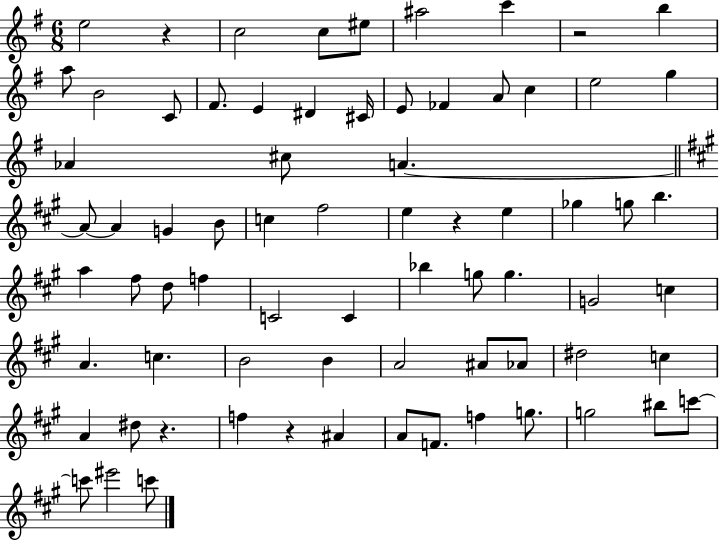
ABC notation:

X:1
T:
M:6/8
L:1/8
K:G
e4 z2 | c4 c ^e | ^a4 c'2 | z4 b2 |
a B4 C | F3/2 E2 ^D2 ^C/2 | E _F2 A c2 | e4 g2 |
_A2 ^c =A3- ||
K:A
A- A2 =G2 B | =c2 f4 | e2 z2 e2 | _g2 =g b3 |
a2 f d =f2 | =C4 =C2 | _b2 =g =g3 | =G4 =c2 |
A3 =c3 | B4 B2 | A4 ^A _A | ^d4 =c2 |
A2 ^d z3 | =f2 z2 ^A2 | A =F3/2 =f2 =g3/2 | =g4 ^b =c'- |
=c' ^e'4 =c' |]